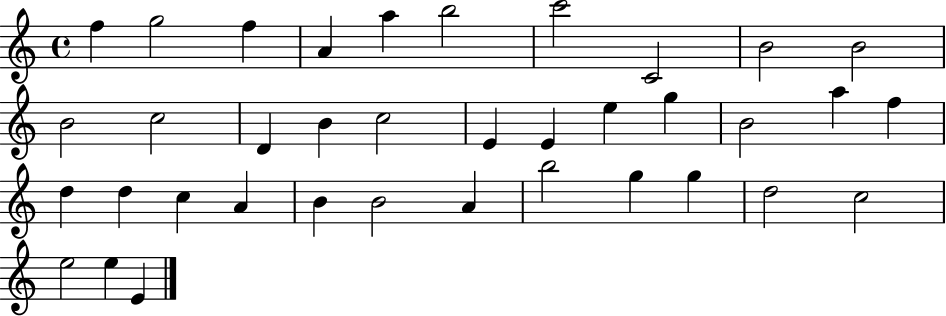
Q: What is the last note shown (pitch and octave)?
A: E4